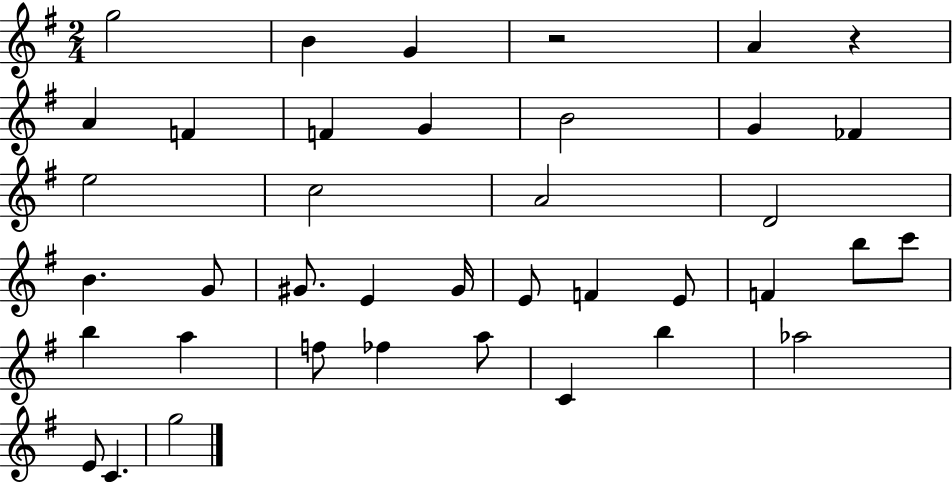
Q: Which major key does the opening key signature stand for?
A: G major